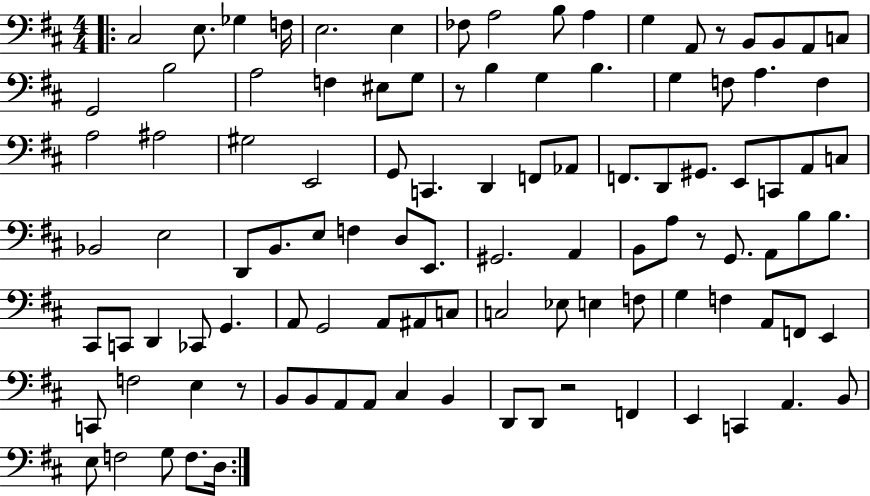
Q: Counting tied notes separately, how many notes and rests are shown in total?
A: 106